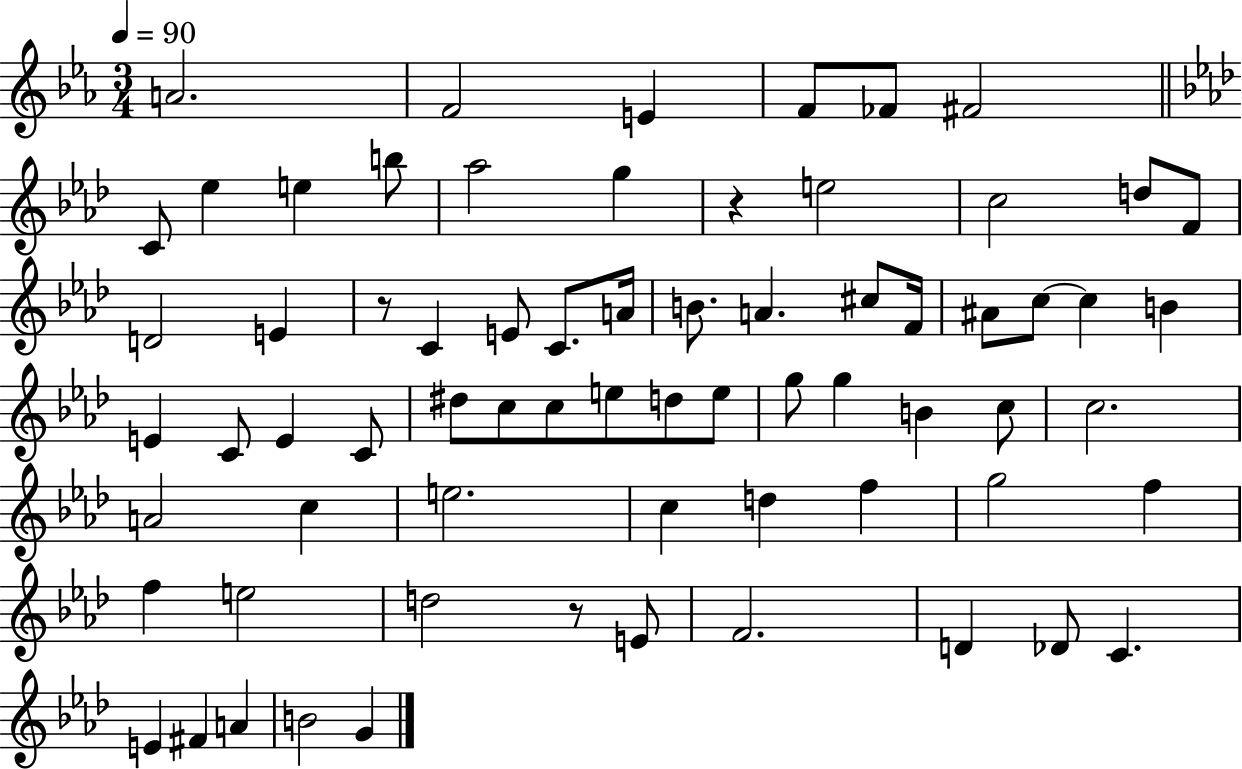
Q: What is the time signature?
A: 3/4